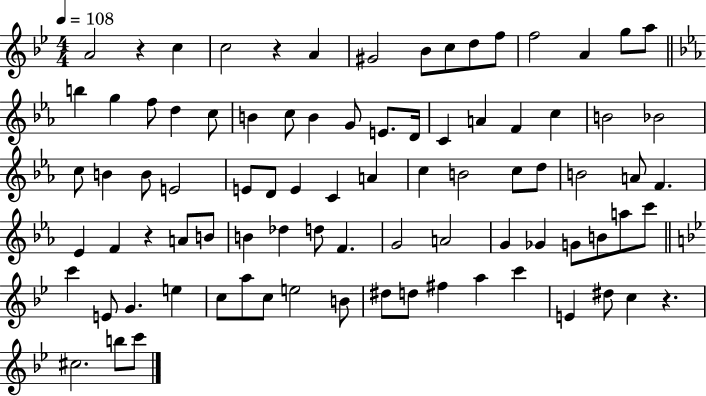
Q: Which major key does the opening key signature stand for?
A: Bb major